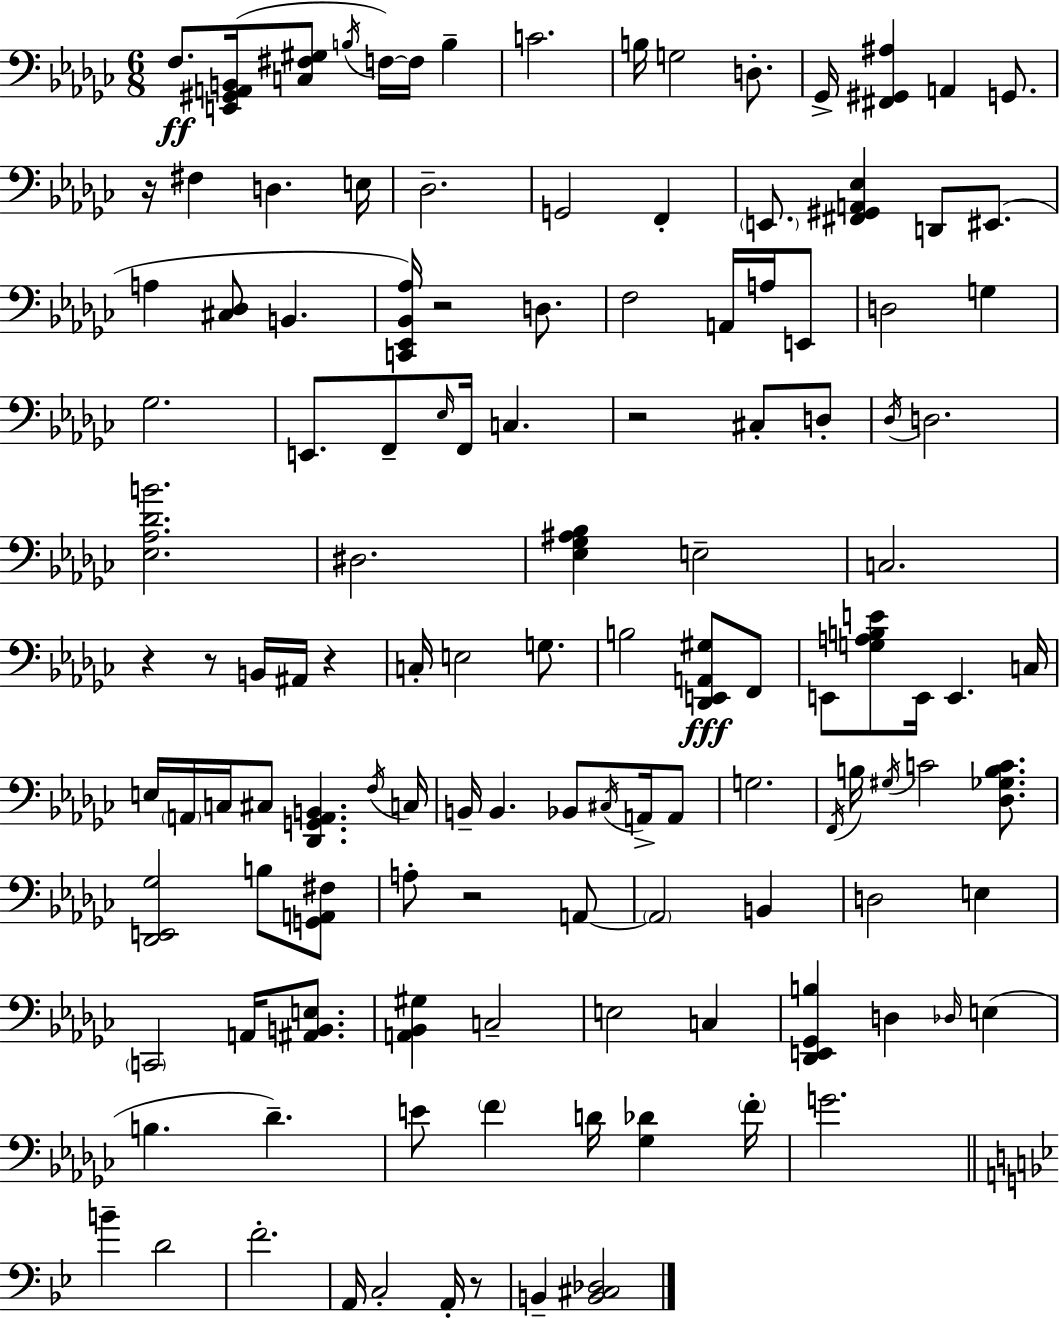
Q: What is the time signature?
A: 6/8